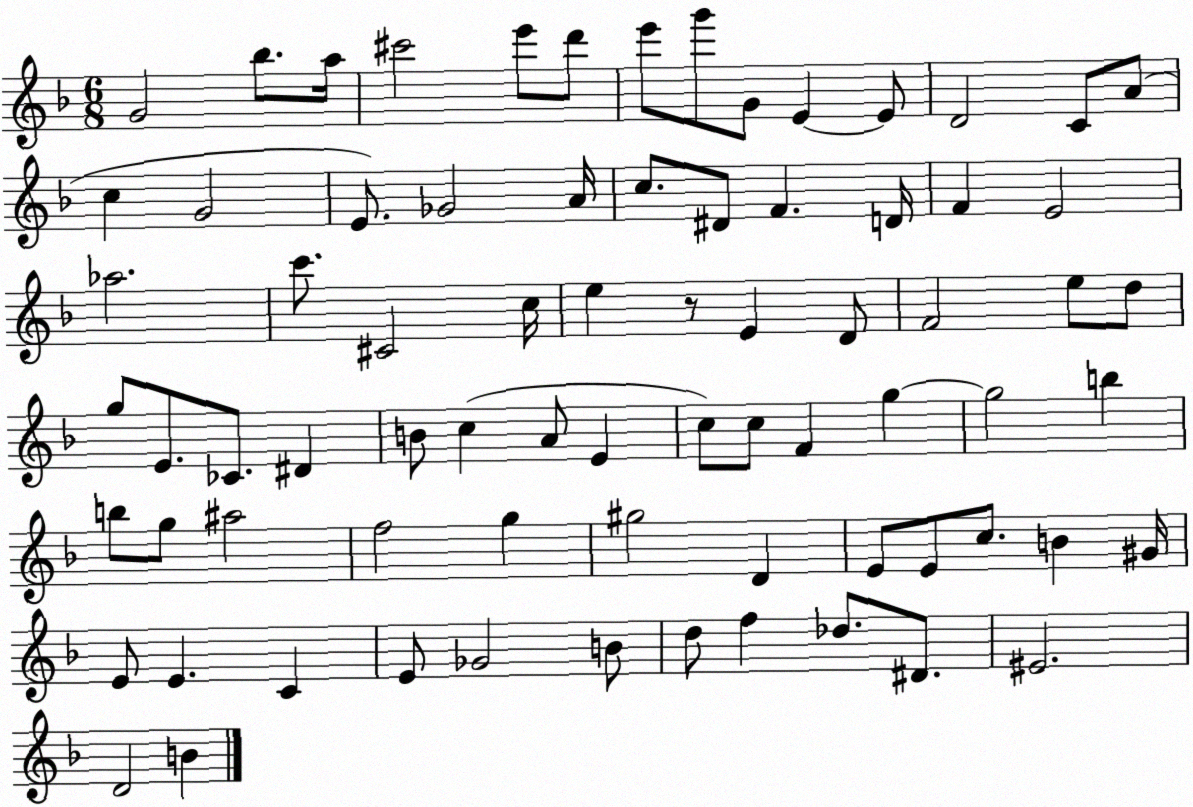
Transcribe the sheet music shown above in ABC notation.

X:1
T:
M:6/8
L:1/8
K:F
G4 b3/2 a/2 | ^c'4 e' d' | e' g' G E2- E | D4 C (A |
c2 G4 | E3/2) _G4 A/2 | c3/2 ^D F3 =D/2 | F2 E4 |
_a6 | c'3/2 ^C4 =c/2 | e2 z E2 D | F4 e d |
g E3/2 _C3/2 ^D2 | =B (c2 A E2 | c) c F2 g2- | g4 =b2 |
=b g ^a4 | f4 g2 | ^g4 D2 | E E c3/2 =B2 ^G/2 |
E E3 C2 | E _G4 =B | d f2 _d3/2 ^D3/2 | ^E6 |
D4 =B2 |]